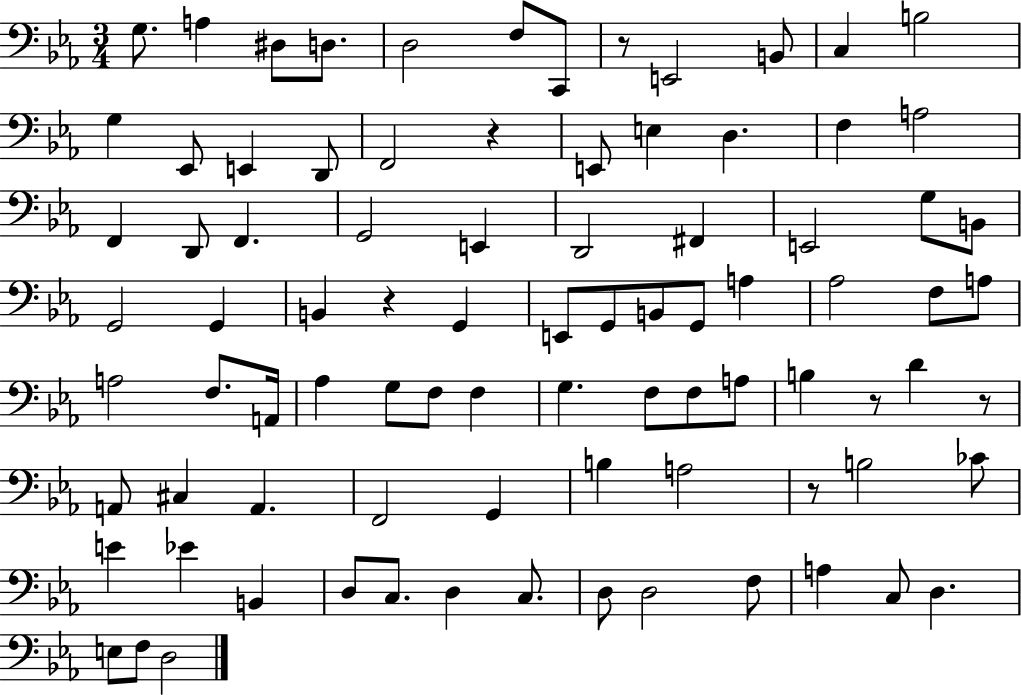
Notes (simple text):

G3/e. A3/q D#3/e D3/e. D3/h F3/e C2/e R/e E2/h B2/e C3/q B3/h G3/q Eb2/e E2/q D2/e F2/h R/q E2/e E3/q D3/q. F3/q A3/h F2/q D2/e F2/q. G2/h E2/q D2/h F#2/q E2/h G3/e B2/e G2/h G2/q B2/q R/q G2/q E2/e G2/e B2/e G2/e A3/q Ab3/h F3/e A3/e A3/h F3/e. A2/s Ab3/q G3/e F3/e F3/q G3/q. F3/e F3/e A3/e B3/q R/e D4/q R/e A2/e C#3/q A2/q. F2/h G2/q B3/q A3/h R/e B3/h Cb4/e E4/q Eb4/q B2/q D3/e C3/e. D3/q C3/e. D3/e D3/h F3/e A3/q C3/e D3/q. E3/e F3/e D3/h